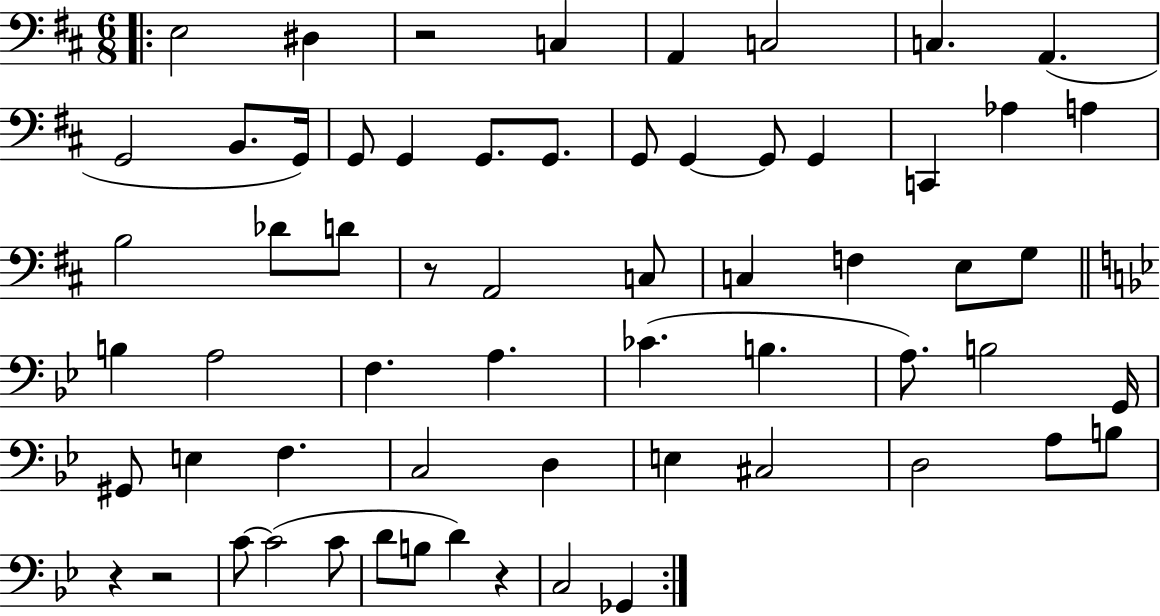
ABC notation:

X:1
T:
M:6/8
L:1/8
K:D clef=bass
|: E,4 ^D,2 | z4 =C,2 | A,,2 =C,4 | =C,3 (A,,3 |
G,,4 B,,3/2 G,,/2) | G,, G,,2 G,,3/2 G,,3/2 | G,, G,,2- G,, G,,2 | =C,,2 _A,2 =A,2 |
B,4 _D =D | z A,,4 =C, | =C,2 =F,2 E, G, ||
K:Bb clef=bass
=B,2 A,4 | F,3 A,3 | (_C3 =B,3 | A,3/2) =B,4 G,,/2 |
^G,, =E,2 F,3 | C,4 D,2 | =E,2 ^C,4 | D,4 A, =B, |
z2 z4 | C- (C4 C | D =B, D2) z2 | C,4 _G,,2 :|